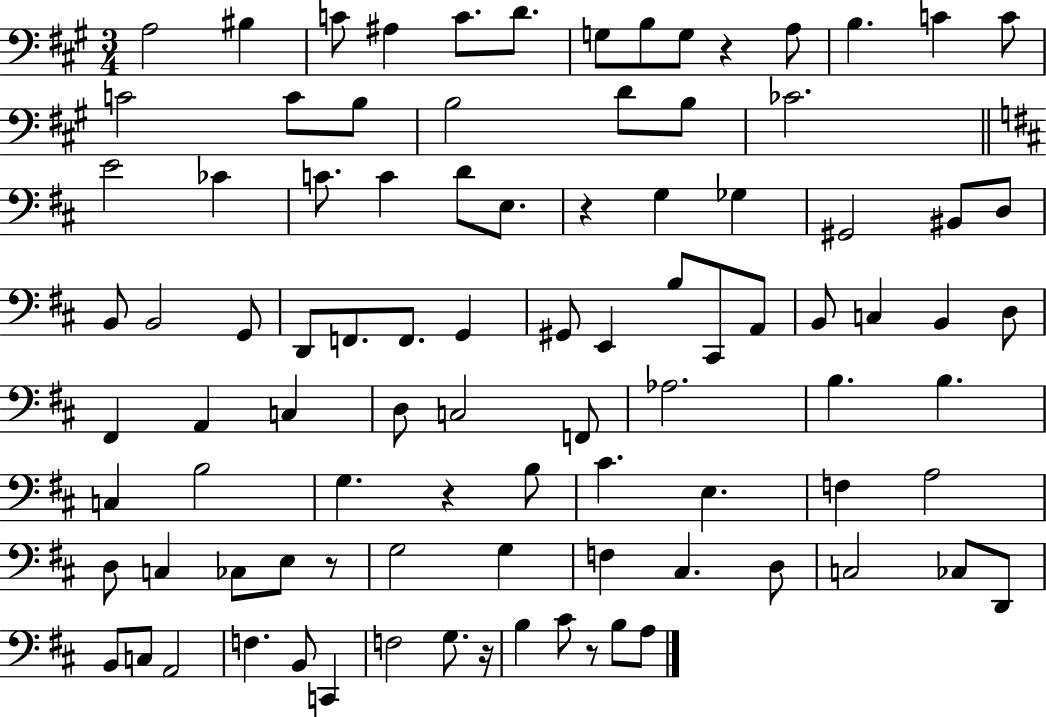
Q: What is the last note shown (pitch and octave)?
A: A3